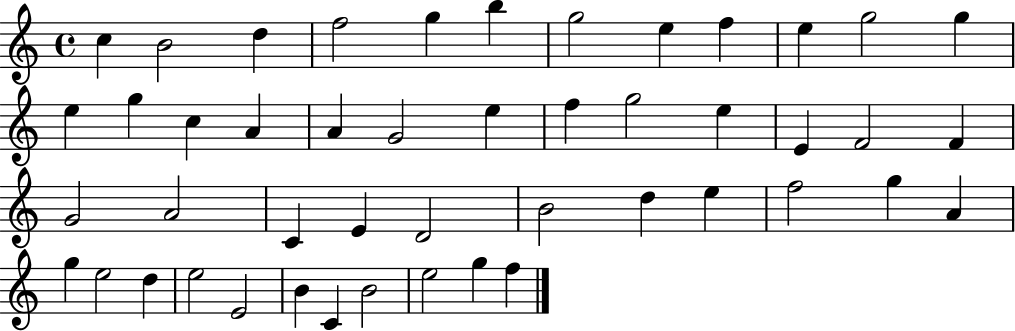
C5/q B4/h D5/q F5/h G5/q B5/q G5/h E5/q F5/q E5/q G5/h G5/q E5/q G5/q C5/q A4/q A4/q G4/h E5/q F5/q G5/h E5/q E4/q F4/h F4/q G4/h A4/h C4/q E4/q D4/h B4/h D5/q E5/q F5/h G5/q A4/q G5/q E5/h D5/q E5/h E4/h B4/q C4/q B4/h E5/h G5/q F5/q